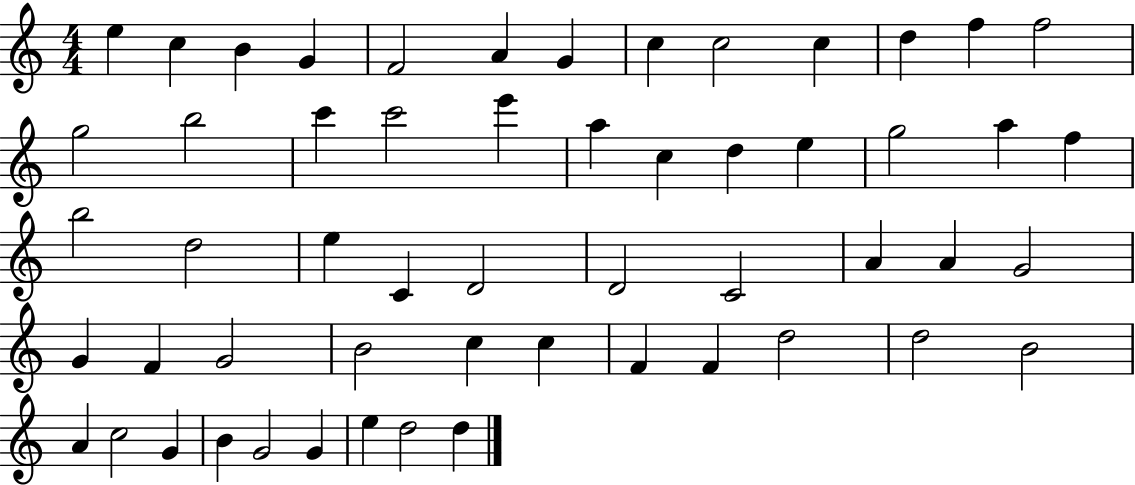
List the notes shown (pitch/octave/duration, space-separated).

E5/q C5/q B4/q G4/q F4/h A4/q G4/q C5/q C5/h C5/q D5/q F5/q F5/h G5/h B5/h C6/q C6/h E6/q A5/q C5/q D5/q E5/q G5/h A5/q F5/q B5/h D5/h E5/q C4/q D4/h D4/h C4/h A4/q A4/q G4/h G4/q F4/q G4/h B4/h C5/q C5/q F4/q F4/q D5/h D5/h B4/h A4/q C5/h G4/q B4/q G4/h G4/q E5/q D5/h D5/q